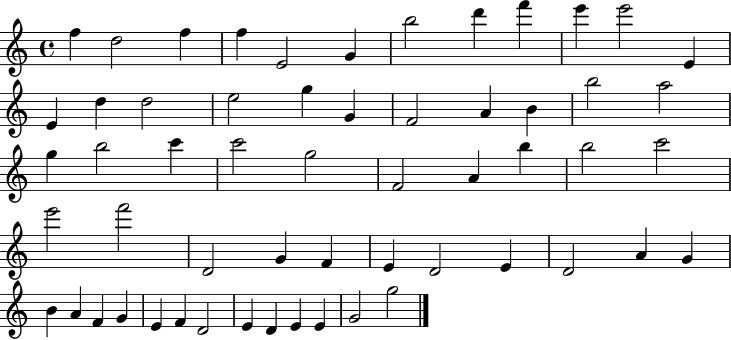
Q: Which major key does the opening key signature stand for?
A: C major